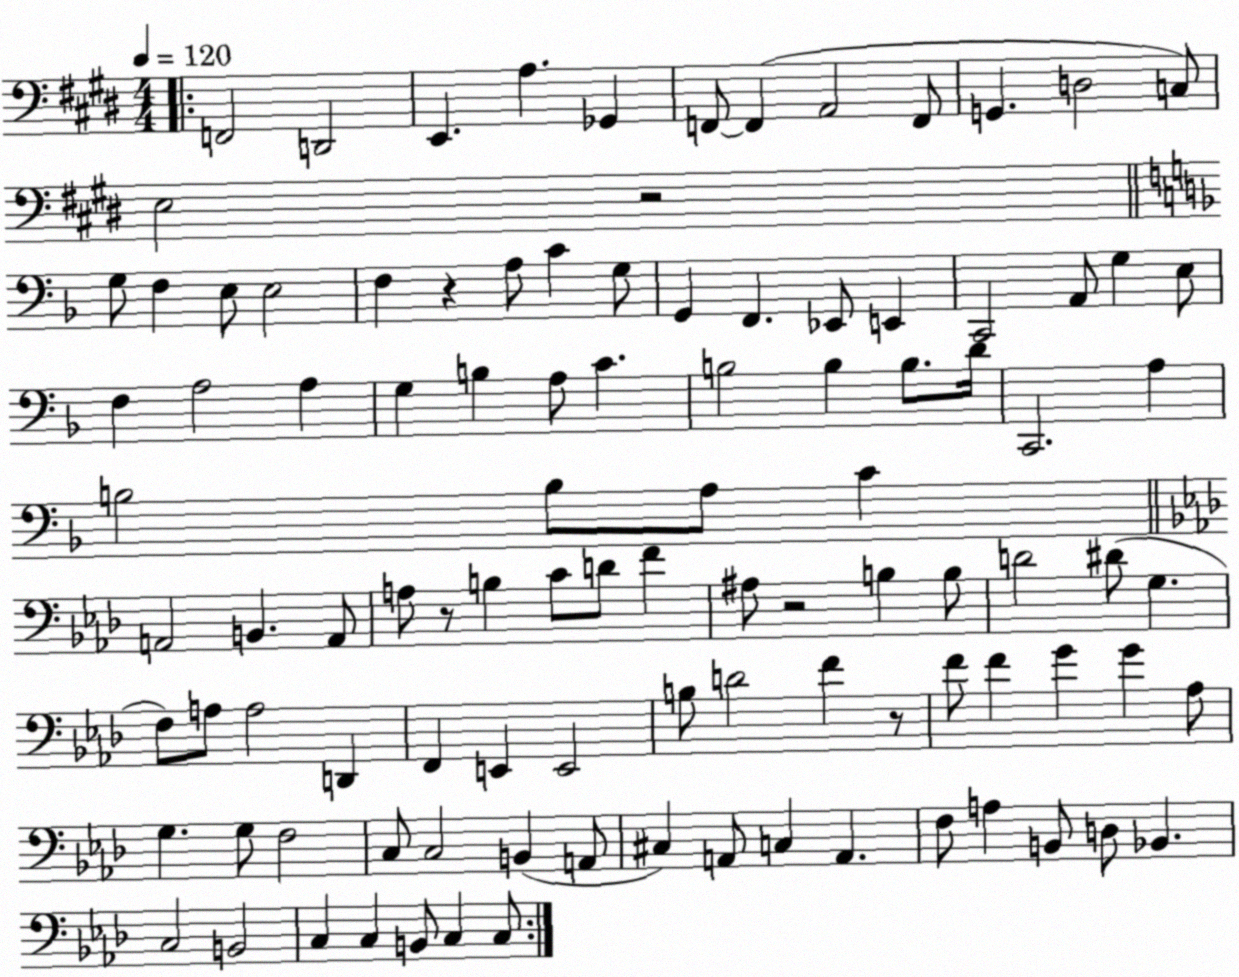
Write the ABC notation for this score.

X:1
T:
M:4/4
L:1/8
Q:1/4=120
K:E clef=bass
|: =F,,4 =D,,4 | E,,3 A,3 _G,,2 | =F,,- (=F,,2 A,,4 =F,, | =G,,3 =D,4 =C,) |
E,4 z4 ||
K:Dm clef=bass
G, F,2 E, E,4 | F,2 z2 A, C2 G, | G,,2 F,,3 _E,, =E,,2 | C,,4 A,, G,2 E, |
F,2 A,4 A,2 | G,2 =B,2 A, C3 | =B,4 =B,2 =B,3/2 D/2 | C,,6 A,2 |
=B,4 =B, A, C2 ||
K:Ab clef=bass
=A,,4 =B,,3 =A,, | =A, z =B,2 C =D F2 | ^A, z4 =B,2 =B, | =D4 (^D G,3 |
F,) =A, =A,4 =D,,2 | F,,2 =E,,2 =E,,4 | =B, =D4 F2 z | F F2 G2 G2 A, |
G,3 G, F,4 | C, C,4 (=B,,2 =A,, | ^C,2) =A,, =C,2 =A,,3 | F, =A,2 =B,, =D, _B,,3 |
C,4 =B,,4 | C,2 C,2 =B,, C,2 C, :|